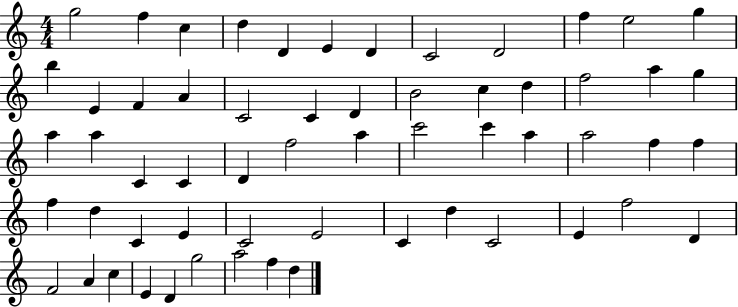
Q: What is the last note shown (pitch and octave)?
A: D5